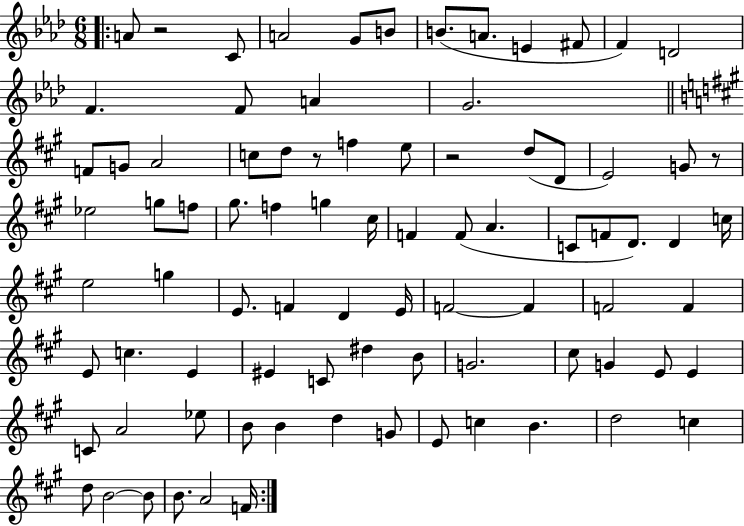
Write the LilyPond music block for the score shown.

{
  \clef treble
  \numericTimeSignature
  \time 6/8
  \key aes \major
  \repeat volta 2 { \bar ".|:" a'8 r2 c'8 | a'2 g'8 b'8 | b'8.( a'8. e'4 fis'8 | f'4) d'2 | \break f'4. f'8 a'4 | g'2. | \bar "||" \break \key a \major f'8 g'8 a'2 | c''8 d''8 r8 f''4 e''8 | r2 d''8( d'8 | e'2) g'8 r8 | \break ees''2 g''8 f''8 | gis''8. f''4 g''4 cis''16 | f'4 f'8( a'4. | c'8 f'8 d'8.) d'4 c''16 | \break e''2 g''4 | e'8. f'4 d'4 e'16 | f'2~ f'4 | f'2 f'4 | \break e'8 c''4. e'4 | eis'4 c'8 dis''4 b'8 | g'2. | cis''8 g'4 e'8 e'4 | \break c'8 a'2 ees''8 | b'8 b'4 d''4 g'8 | e'8 c''4 b'4. | d''2 c''4 | \break d''8 b'2~ b'8 | b'8. a'2 f'16 | }
}